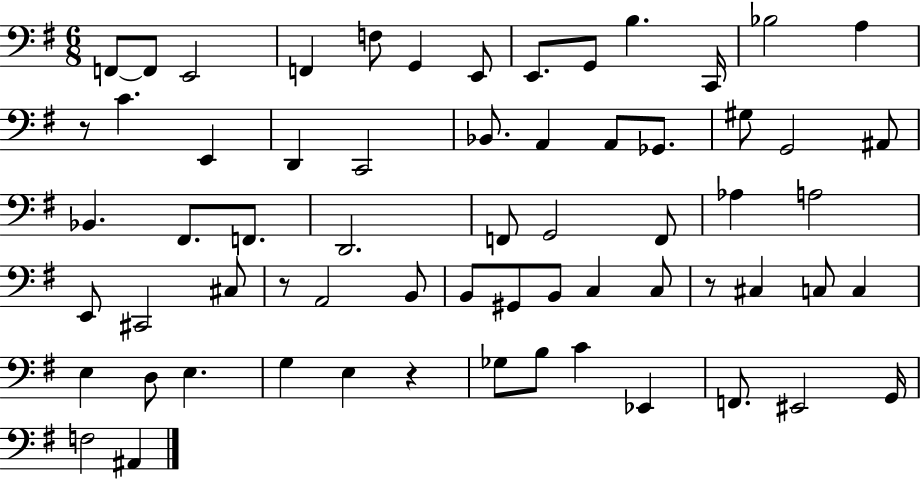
{
  \clef bass
  \numericTimeSignature
  \time 6/8
  \key g \major
  f,8~ f,8 e,2 | f,4 f8 g,4 e,8 | e,8. g,8 b4. c,16 | bes2 a4 | \break r8 c'4. e,4 | d,4 c,2 | bes,8. a,4 a,8 ges,8. | gis8 g,2 ais,8 | \break bes,4. fis,8. f,8. | d,2. | f,8 g,2 f,8 | aes4 a2 | \break e,8 cis,2 cis8 | r8 a,2 b,8 | b,8 gis,8 b,8 c4 c8 | r8 cis4 c8 c4 | \break e4 d8 e4. | g4 e4 r4 | ges8 b8 c'4 ees,4 | f,8. eis,2 g,16 | \break f2 ais,4 | \bar "|."
}